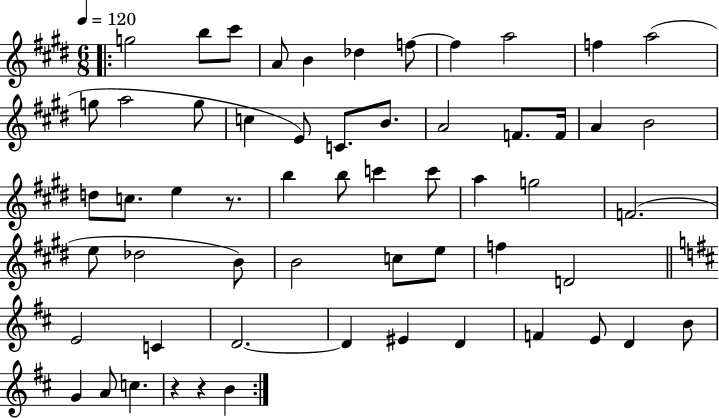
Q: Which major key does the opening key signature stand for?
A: E major